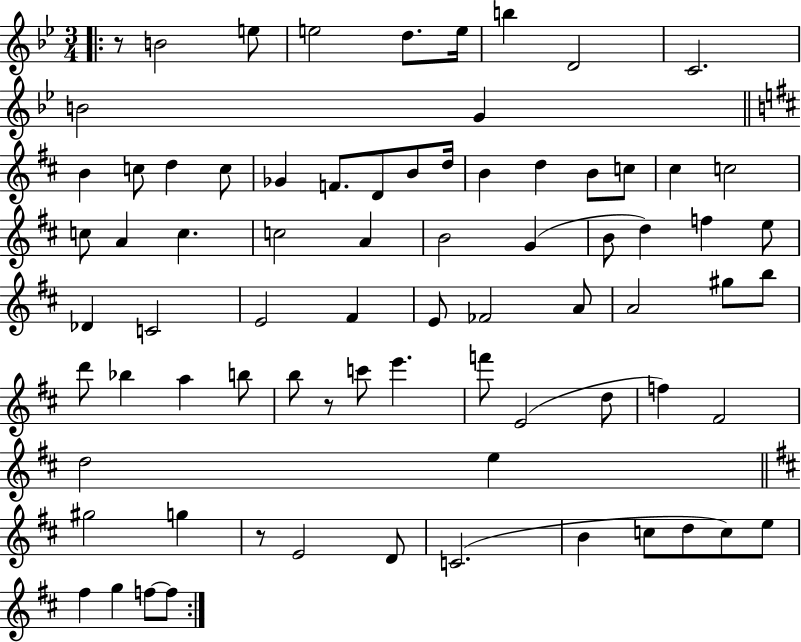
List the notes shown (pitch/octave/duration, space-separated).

R/e B4/h E5/e E5/h D5/e. E5/s B5/q D4/h C4/h. B4/h G4/q B4/q C5/e D5/q C5/e Gb4/q F4/e. D4/e B4/e D5/s B4/q D5/q B4/e C5/e C#5/q C5/h C5/e A4/q C5/q. C5/h A4/q B4/h G4/q B4/e D5/q F5/q E5/e Db4/q C4/h E4/h F#4/q E4/e Fb4/h A4/e A4/h G#5/e B5/e D6/e Bb5/q A5/q B5/e B5/e R/e C6/e E6/q. F6/e E4/h D5/e F5/q F#4/h D5/h E5/q G#5/h G5/q R/e E4/h D4/e C4/h. B4/q C5/e D5/e C5/e E5/e F#5/q G5/q F5/e F5/e